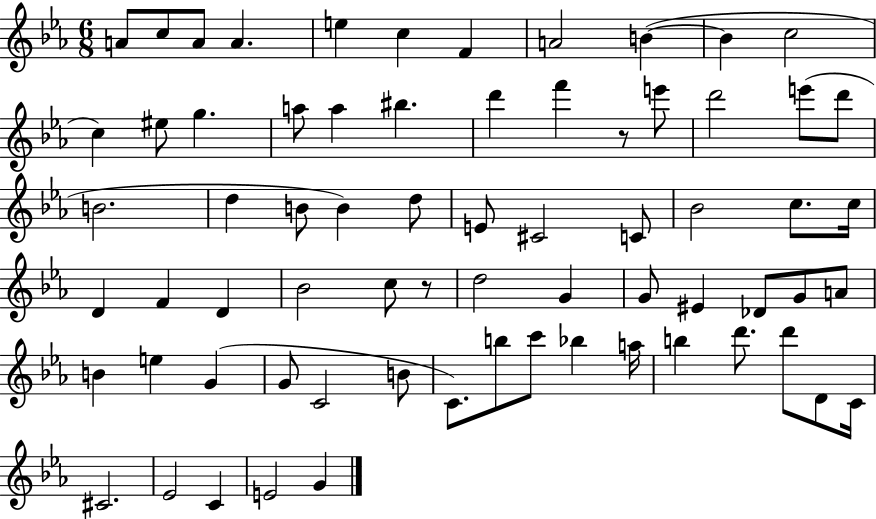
A4/e C5/e A4/e A4/q. E5/q C5/q F4/q A4/h B4/q B4/q C5/h C5/q E#5/e G5/q. A5/e A5/q B#5/q. D6/q F6/q R/e E6/e D6/h E6/e D6/e B4/h. D5/q B4/e B4/q D5/e E4/e C#4/h C4/e Bb4/h C5/e. C5/s D4/q F4/q D4/q Bb4/h C5/e R/e D5/h G4/q G4/e E#4/q Db4/e G4/e A4/e B4/q E5/q G4/q G4/e C4/h B4/e C4/e. B5/e C6/e Bb5/q A5/s B5/q D6/e. D6/e D4/e C4/s C#4/h. Eb4/h C4/q E4/h G4/q